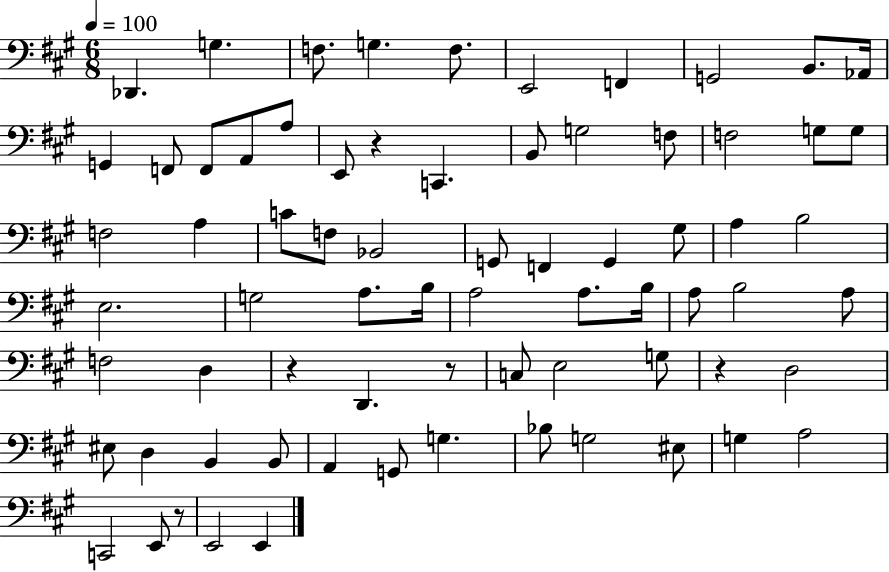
Db2/q. G3/q. F3/e. G3/q. F3/e. E2/h F2/q G2/h B2/e. Ab2/s G2/q F2/e F2/e A2/e A3/e E2/e R/q C2/q. B2/e G3/h F3/e F3/h G3/e G3/e F3/h A3/q C4/e F3/e Bb2/h G2/e F2/q G2/q G#3/e A3/q B3/h E3/h. G3/h A3/e. B3/s A3/h A3/e. B3/s A3/e B3/h A3/e F3/h D3/q R/q D2/q. R/e C3/e E3/h G3/e R/q D3/h E#3/e D3/q B2/q B2/e A2/q G2/e G3/q. Bb3/e G3/h E#3/e G3/q A3/h C2/h E2/e R/e E2/h E2/q